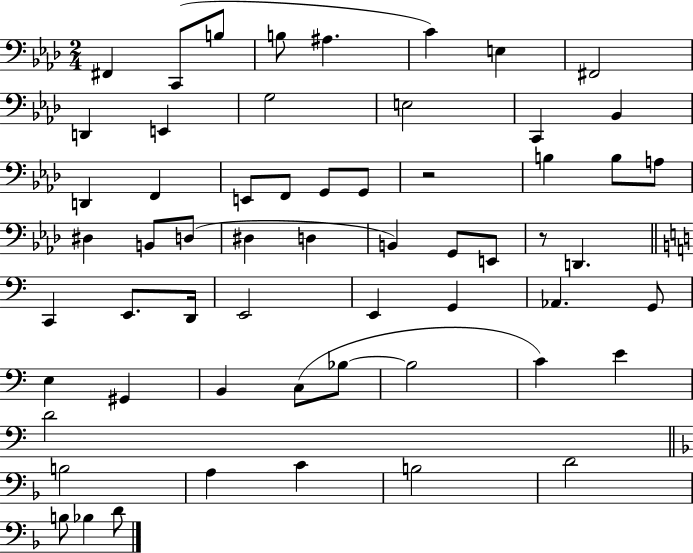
F#2/q C2/e B3/e B3/e A#3/q. C4/q E3/q F#2/h D2/q E2/q G3/h E3/h C2/q Bb2/q D2/q F2/q E2/e F2/e G2/e G2/e R/h B3/q B3/e A3/e D#3/q B2/e D3/e D#3/q D3/q B2/q G2/e E2/e R/e D2/q. C2/q E2/e. D2/s E2/h E2/q G2/q Ab2/q. G2/e E3/q G#2/q B2/q C3/e Bb3/e Bb3/h C4/q E4/q D4/h B3/h A3/q C4/q B3/h D4/h B3/e Bb3/q D4/e